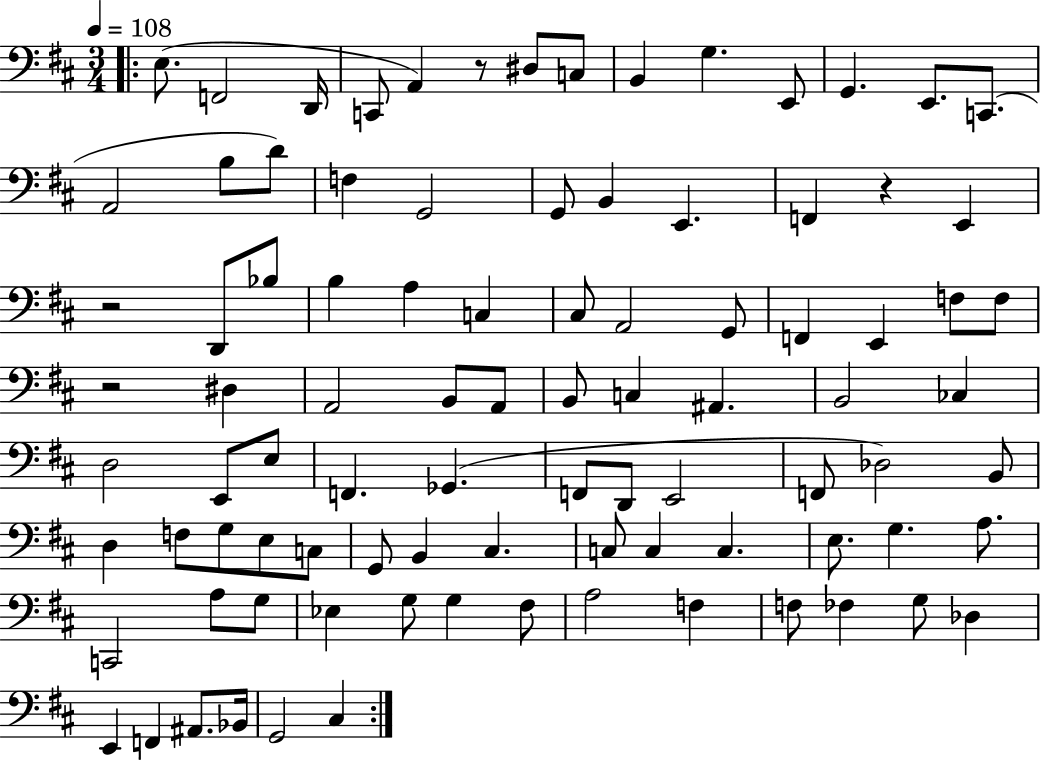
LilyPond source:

{
  \clef bass
  \numericTimeSignature
  \time 3/4
  \key d \major
  \tempo 4 = 108
  \repeat volta 2 { \bar ".|:" e8.( f,2 d,16 | c,8 a,4) r8 dis8 c8 | b,4 g4. e,8 | g,4. e,8. c,8.( | \break a,2 b8 d'8) | f4 g,2 | g,8 b,4 e,4. | f,4 r4 e,4 | \break r2 d,8 bes8 | b4 a4 c4 | cis8 a,2 g,8 | f,4 e,4 f8 f8 | \break r2 dis4 | a,2 b,8 a,8 | b,8 c4 ais,4. | b,2 ces4 | \break d2 e,8 e8 | f,4. ges,4.( | f,8 d,8 e,2 | f,8 des2) b,8 | \break d4 f8 g8 e8 c8 | g,8 b,4 cis4. | c8 c4 c4. | e8. g4. a8. | \break c,2 a8 g8 | ees4 g8 g4 fis8 | a2 f4 | f8 fes4 g8 des4 | \break e,4 f,4 ais,8. bes,16 | g,2 cis4 | }
}